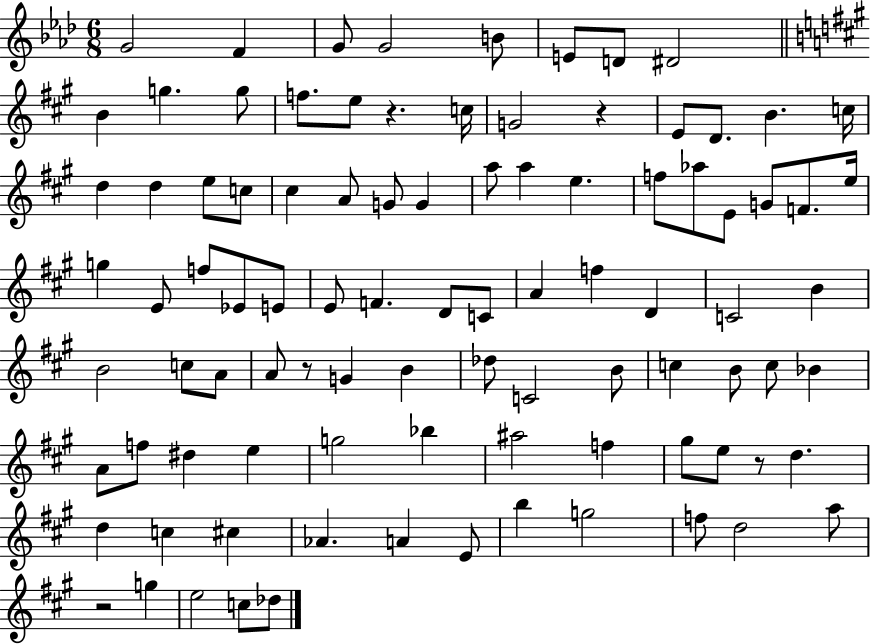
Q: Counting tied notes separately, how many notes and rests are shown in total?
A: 94